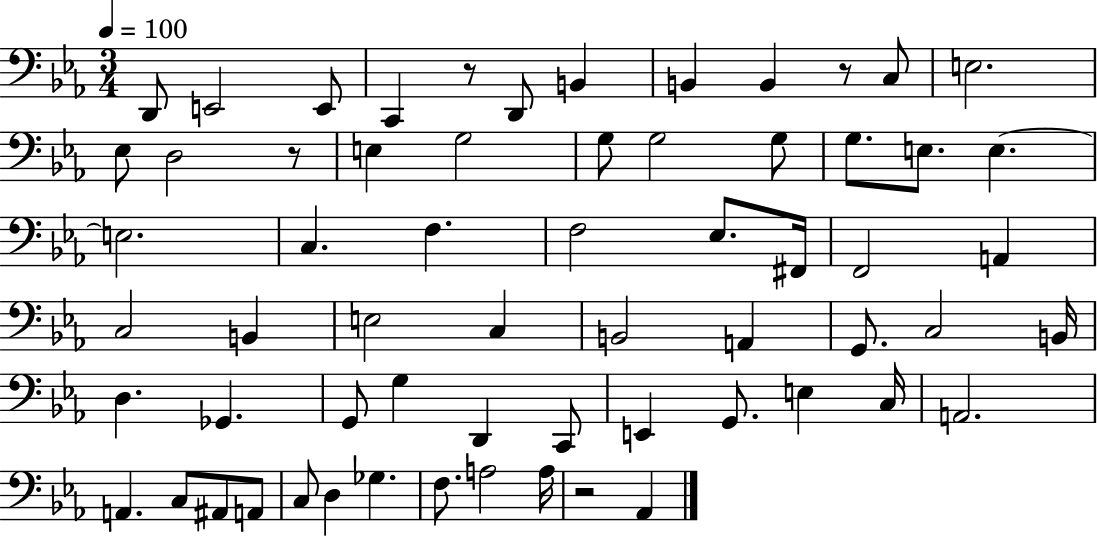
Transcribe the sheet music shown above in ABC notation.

X:1
T:
M:3/4
L:1/8
Q:1/4=100
K:Eb clef=bass
D,, =E,,4 =E,, | C,,2 z D,, =B,,2 | =B,,2 =B,,2 z C, | =E,6 |
E, D,4 z | =E,2 G,4 | G, G,4 G, | G,3/2 =E,3/2 =E,3- |
=E,6 | C,3 F,3 | F,4 E,3/2 ^F,,/2 | F,,4 =A,,2 |
C,4 =B,,2 | =E,4 C,2 | =B,,4 =A,,2 | G,,3/2 C,4 =B,,/2 |
D,3 _G,,3 | G,, G,2 D,,2 C,, | =E,,2 G,,3/2 =E,2 C,/2 | =A,,6 |
=A,,3 C, ^A,, =A,, | C, D,2 _G,3 | F,3/2 =A,4 =A,/2 | z4 A,,2 |]